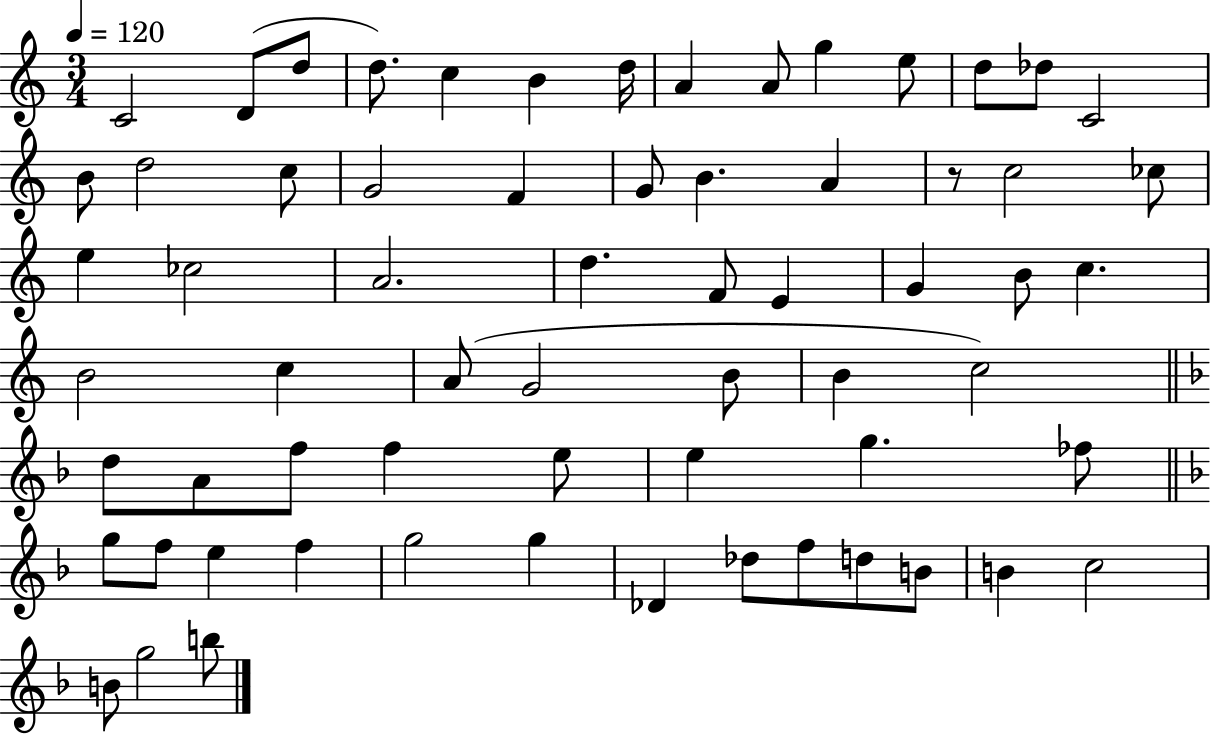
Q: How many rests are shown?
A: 1